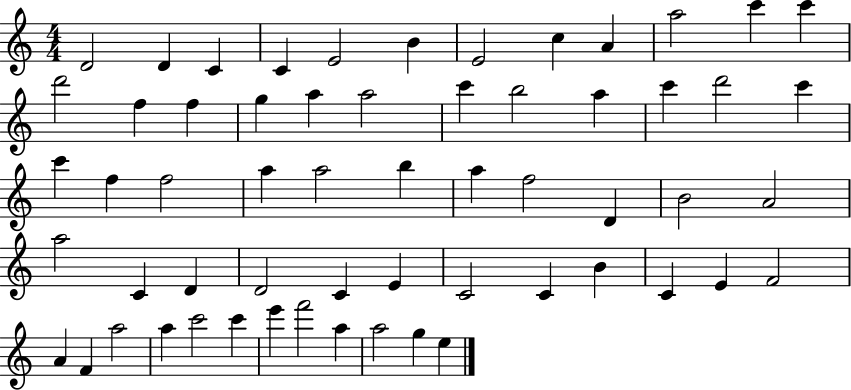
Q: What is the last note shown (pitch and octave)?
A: E5